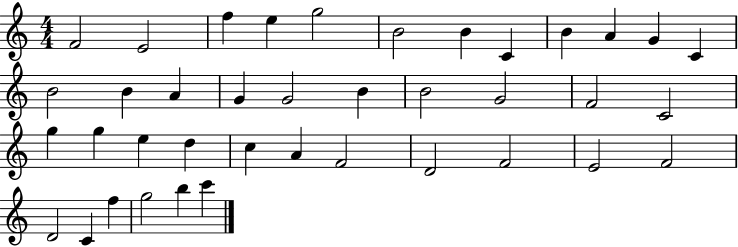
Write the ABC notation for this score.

X:1
T:
M:4/4
L:1/8
K:C
F4 E4 | f2 e2 g4 | B4 B2 C2 | B2 A2 G2 C2 |
B4 B2 A2 | G2 G4 B2 | B4 G4 | F4 C4 |
g2 g2 e2 d2 | c2 A2 F4 | D4 F4 | E4 F4 |
D4 C2 f2 | g4 b2 c'2 |]